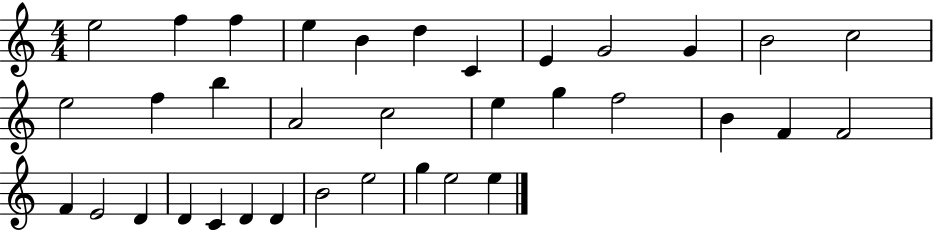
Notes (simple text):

E5/h F5/q F5/q E5/q B4/q D5/q C4/q E4/q G4/h G4/q B4/h C5/h E5/h F5/q B5/q A4/h C5/h E5/q G5/q F5/h B4/q F4/q F4/h F4/q E4/h D4/q D4/q C4/q D4/q D4/q B4/h E5/h G5/q E5/h E5/q